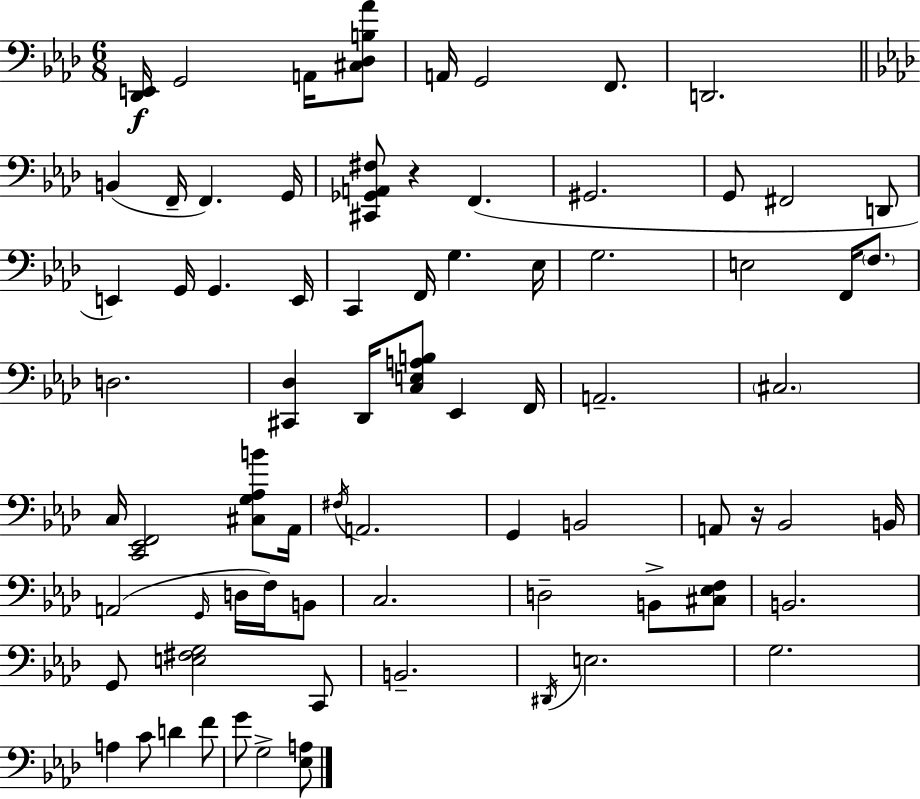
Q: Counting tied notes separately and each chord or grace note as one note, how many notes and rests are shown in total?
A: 75